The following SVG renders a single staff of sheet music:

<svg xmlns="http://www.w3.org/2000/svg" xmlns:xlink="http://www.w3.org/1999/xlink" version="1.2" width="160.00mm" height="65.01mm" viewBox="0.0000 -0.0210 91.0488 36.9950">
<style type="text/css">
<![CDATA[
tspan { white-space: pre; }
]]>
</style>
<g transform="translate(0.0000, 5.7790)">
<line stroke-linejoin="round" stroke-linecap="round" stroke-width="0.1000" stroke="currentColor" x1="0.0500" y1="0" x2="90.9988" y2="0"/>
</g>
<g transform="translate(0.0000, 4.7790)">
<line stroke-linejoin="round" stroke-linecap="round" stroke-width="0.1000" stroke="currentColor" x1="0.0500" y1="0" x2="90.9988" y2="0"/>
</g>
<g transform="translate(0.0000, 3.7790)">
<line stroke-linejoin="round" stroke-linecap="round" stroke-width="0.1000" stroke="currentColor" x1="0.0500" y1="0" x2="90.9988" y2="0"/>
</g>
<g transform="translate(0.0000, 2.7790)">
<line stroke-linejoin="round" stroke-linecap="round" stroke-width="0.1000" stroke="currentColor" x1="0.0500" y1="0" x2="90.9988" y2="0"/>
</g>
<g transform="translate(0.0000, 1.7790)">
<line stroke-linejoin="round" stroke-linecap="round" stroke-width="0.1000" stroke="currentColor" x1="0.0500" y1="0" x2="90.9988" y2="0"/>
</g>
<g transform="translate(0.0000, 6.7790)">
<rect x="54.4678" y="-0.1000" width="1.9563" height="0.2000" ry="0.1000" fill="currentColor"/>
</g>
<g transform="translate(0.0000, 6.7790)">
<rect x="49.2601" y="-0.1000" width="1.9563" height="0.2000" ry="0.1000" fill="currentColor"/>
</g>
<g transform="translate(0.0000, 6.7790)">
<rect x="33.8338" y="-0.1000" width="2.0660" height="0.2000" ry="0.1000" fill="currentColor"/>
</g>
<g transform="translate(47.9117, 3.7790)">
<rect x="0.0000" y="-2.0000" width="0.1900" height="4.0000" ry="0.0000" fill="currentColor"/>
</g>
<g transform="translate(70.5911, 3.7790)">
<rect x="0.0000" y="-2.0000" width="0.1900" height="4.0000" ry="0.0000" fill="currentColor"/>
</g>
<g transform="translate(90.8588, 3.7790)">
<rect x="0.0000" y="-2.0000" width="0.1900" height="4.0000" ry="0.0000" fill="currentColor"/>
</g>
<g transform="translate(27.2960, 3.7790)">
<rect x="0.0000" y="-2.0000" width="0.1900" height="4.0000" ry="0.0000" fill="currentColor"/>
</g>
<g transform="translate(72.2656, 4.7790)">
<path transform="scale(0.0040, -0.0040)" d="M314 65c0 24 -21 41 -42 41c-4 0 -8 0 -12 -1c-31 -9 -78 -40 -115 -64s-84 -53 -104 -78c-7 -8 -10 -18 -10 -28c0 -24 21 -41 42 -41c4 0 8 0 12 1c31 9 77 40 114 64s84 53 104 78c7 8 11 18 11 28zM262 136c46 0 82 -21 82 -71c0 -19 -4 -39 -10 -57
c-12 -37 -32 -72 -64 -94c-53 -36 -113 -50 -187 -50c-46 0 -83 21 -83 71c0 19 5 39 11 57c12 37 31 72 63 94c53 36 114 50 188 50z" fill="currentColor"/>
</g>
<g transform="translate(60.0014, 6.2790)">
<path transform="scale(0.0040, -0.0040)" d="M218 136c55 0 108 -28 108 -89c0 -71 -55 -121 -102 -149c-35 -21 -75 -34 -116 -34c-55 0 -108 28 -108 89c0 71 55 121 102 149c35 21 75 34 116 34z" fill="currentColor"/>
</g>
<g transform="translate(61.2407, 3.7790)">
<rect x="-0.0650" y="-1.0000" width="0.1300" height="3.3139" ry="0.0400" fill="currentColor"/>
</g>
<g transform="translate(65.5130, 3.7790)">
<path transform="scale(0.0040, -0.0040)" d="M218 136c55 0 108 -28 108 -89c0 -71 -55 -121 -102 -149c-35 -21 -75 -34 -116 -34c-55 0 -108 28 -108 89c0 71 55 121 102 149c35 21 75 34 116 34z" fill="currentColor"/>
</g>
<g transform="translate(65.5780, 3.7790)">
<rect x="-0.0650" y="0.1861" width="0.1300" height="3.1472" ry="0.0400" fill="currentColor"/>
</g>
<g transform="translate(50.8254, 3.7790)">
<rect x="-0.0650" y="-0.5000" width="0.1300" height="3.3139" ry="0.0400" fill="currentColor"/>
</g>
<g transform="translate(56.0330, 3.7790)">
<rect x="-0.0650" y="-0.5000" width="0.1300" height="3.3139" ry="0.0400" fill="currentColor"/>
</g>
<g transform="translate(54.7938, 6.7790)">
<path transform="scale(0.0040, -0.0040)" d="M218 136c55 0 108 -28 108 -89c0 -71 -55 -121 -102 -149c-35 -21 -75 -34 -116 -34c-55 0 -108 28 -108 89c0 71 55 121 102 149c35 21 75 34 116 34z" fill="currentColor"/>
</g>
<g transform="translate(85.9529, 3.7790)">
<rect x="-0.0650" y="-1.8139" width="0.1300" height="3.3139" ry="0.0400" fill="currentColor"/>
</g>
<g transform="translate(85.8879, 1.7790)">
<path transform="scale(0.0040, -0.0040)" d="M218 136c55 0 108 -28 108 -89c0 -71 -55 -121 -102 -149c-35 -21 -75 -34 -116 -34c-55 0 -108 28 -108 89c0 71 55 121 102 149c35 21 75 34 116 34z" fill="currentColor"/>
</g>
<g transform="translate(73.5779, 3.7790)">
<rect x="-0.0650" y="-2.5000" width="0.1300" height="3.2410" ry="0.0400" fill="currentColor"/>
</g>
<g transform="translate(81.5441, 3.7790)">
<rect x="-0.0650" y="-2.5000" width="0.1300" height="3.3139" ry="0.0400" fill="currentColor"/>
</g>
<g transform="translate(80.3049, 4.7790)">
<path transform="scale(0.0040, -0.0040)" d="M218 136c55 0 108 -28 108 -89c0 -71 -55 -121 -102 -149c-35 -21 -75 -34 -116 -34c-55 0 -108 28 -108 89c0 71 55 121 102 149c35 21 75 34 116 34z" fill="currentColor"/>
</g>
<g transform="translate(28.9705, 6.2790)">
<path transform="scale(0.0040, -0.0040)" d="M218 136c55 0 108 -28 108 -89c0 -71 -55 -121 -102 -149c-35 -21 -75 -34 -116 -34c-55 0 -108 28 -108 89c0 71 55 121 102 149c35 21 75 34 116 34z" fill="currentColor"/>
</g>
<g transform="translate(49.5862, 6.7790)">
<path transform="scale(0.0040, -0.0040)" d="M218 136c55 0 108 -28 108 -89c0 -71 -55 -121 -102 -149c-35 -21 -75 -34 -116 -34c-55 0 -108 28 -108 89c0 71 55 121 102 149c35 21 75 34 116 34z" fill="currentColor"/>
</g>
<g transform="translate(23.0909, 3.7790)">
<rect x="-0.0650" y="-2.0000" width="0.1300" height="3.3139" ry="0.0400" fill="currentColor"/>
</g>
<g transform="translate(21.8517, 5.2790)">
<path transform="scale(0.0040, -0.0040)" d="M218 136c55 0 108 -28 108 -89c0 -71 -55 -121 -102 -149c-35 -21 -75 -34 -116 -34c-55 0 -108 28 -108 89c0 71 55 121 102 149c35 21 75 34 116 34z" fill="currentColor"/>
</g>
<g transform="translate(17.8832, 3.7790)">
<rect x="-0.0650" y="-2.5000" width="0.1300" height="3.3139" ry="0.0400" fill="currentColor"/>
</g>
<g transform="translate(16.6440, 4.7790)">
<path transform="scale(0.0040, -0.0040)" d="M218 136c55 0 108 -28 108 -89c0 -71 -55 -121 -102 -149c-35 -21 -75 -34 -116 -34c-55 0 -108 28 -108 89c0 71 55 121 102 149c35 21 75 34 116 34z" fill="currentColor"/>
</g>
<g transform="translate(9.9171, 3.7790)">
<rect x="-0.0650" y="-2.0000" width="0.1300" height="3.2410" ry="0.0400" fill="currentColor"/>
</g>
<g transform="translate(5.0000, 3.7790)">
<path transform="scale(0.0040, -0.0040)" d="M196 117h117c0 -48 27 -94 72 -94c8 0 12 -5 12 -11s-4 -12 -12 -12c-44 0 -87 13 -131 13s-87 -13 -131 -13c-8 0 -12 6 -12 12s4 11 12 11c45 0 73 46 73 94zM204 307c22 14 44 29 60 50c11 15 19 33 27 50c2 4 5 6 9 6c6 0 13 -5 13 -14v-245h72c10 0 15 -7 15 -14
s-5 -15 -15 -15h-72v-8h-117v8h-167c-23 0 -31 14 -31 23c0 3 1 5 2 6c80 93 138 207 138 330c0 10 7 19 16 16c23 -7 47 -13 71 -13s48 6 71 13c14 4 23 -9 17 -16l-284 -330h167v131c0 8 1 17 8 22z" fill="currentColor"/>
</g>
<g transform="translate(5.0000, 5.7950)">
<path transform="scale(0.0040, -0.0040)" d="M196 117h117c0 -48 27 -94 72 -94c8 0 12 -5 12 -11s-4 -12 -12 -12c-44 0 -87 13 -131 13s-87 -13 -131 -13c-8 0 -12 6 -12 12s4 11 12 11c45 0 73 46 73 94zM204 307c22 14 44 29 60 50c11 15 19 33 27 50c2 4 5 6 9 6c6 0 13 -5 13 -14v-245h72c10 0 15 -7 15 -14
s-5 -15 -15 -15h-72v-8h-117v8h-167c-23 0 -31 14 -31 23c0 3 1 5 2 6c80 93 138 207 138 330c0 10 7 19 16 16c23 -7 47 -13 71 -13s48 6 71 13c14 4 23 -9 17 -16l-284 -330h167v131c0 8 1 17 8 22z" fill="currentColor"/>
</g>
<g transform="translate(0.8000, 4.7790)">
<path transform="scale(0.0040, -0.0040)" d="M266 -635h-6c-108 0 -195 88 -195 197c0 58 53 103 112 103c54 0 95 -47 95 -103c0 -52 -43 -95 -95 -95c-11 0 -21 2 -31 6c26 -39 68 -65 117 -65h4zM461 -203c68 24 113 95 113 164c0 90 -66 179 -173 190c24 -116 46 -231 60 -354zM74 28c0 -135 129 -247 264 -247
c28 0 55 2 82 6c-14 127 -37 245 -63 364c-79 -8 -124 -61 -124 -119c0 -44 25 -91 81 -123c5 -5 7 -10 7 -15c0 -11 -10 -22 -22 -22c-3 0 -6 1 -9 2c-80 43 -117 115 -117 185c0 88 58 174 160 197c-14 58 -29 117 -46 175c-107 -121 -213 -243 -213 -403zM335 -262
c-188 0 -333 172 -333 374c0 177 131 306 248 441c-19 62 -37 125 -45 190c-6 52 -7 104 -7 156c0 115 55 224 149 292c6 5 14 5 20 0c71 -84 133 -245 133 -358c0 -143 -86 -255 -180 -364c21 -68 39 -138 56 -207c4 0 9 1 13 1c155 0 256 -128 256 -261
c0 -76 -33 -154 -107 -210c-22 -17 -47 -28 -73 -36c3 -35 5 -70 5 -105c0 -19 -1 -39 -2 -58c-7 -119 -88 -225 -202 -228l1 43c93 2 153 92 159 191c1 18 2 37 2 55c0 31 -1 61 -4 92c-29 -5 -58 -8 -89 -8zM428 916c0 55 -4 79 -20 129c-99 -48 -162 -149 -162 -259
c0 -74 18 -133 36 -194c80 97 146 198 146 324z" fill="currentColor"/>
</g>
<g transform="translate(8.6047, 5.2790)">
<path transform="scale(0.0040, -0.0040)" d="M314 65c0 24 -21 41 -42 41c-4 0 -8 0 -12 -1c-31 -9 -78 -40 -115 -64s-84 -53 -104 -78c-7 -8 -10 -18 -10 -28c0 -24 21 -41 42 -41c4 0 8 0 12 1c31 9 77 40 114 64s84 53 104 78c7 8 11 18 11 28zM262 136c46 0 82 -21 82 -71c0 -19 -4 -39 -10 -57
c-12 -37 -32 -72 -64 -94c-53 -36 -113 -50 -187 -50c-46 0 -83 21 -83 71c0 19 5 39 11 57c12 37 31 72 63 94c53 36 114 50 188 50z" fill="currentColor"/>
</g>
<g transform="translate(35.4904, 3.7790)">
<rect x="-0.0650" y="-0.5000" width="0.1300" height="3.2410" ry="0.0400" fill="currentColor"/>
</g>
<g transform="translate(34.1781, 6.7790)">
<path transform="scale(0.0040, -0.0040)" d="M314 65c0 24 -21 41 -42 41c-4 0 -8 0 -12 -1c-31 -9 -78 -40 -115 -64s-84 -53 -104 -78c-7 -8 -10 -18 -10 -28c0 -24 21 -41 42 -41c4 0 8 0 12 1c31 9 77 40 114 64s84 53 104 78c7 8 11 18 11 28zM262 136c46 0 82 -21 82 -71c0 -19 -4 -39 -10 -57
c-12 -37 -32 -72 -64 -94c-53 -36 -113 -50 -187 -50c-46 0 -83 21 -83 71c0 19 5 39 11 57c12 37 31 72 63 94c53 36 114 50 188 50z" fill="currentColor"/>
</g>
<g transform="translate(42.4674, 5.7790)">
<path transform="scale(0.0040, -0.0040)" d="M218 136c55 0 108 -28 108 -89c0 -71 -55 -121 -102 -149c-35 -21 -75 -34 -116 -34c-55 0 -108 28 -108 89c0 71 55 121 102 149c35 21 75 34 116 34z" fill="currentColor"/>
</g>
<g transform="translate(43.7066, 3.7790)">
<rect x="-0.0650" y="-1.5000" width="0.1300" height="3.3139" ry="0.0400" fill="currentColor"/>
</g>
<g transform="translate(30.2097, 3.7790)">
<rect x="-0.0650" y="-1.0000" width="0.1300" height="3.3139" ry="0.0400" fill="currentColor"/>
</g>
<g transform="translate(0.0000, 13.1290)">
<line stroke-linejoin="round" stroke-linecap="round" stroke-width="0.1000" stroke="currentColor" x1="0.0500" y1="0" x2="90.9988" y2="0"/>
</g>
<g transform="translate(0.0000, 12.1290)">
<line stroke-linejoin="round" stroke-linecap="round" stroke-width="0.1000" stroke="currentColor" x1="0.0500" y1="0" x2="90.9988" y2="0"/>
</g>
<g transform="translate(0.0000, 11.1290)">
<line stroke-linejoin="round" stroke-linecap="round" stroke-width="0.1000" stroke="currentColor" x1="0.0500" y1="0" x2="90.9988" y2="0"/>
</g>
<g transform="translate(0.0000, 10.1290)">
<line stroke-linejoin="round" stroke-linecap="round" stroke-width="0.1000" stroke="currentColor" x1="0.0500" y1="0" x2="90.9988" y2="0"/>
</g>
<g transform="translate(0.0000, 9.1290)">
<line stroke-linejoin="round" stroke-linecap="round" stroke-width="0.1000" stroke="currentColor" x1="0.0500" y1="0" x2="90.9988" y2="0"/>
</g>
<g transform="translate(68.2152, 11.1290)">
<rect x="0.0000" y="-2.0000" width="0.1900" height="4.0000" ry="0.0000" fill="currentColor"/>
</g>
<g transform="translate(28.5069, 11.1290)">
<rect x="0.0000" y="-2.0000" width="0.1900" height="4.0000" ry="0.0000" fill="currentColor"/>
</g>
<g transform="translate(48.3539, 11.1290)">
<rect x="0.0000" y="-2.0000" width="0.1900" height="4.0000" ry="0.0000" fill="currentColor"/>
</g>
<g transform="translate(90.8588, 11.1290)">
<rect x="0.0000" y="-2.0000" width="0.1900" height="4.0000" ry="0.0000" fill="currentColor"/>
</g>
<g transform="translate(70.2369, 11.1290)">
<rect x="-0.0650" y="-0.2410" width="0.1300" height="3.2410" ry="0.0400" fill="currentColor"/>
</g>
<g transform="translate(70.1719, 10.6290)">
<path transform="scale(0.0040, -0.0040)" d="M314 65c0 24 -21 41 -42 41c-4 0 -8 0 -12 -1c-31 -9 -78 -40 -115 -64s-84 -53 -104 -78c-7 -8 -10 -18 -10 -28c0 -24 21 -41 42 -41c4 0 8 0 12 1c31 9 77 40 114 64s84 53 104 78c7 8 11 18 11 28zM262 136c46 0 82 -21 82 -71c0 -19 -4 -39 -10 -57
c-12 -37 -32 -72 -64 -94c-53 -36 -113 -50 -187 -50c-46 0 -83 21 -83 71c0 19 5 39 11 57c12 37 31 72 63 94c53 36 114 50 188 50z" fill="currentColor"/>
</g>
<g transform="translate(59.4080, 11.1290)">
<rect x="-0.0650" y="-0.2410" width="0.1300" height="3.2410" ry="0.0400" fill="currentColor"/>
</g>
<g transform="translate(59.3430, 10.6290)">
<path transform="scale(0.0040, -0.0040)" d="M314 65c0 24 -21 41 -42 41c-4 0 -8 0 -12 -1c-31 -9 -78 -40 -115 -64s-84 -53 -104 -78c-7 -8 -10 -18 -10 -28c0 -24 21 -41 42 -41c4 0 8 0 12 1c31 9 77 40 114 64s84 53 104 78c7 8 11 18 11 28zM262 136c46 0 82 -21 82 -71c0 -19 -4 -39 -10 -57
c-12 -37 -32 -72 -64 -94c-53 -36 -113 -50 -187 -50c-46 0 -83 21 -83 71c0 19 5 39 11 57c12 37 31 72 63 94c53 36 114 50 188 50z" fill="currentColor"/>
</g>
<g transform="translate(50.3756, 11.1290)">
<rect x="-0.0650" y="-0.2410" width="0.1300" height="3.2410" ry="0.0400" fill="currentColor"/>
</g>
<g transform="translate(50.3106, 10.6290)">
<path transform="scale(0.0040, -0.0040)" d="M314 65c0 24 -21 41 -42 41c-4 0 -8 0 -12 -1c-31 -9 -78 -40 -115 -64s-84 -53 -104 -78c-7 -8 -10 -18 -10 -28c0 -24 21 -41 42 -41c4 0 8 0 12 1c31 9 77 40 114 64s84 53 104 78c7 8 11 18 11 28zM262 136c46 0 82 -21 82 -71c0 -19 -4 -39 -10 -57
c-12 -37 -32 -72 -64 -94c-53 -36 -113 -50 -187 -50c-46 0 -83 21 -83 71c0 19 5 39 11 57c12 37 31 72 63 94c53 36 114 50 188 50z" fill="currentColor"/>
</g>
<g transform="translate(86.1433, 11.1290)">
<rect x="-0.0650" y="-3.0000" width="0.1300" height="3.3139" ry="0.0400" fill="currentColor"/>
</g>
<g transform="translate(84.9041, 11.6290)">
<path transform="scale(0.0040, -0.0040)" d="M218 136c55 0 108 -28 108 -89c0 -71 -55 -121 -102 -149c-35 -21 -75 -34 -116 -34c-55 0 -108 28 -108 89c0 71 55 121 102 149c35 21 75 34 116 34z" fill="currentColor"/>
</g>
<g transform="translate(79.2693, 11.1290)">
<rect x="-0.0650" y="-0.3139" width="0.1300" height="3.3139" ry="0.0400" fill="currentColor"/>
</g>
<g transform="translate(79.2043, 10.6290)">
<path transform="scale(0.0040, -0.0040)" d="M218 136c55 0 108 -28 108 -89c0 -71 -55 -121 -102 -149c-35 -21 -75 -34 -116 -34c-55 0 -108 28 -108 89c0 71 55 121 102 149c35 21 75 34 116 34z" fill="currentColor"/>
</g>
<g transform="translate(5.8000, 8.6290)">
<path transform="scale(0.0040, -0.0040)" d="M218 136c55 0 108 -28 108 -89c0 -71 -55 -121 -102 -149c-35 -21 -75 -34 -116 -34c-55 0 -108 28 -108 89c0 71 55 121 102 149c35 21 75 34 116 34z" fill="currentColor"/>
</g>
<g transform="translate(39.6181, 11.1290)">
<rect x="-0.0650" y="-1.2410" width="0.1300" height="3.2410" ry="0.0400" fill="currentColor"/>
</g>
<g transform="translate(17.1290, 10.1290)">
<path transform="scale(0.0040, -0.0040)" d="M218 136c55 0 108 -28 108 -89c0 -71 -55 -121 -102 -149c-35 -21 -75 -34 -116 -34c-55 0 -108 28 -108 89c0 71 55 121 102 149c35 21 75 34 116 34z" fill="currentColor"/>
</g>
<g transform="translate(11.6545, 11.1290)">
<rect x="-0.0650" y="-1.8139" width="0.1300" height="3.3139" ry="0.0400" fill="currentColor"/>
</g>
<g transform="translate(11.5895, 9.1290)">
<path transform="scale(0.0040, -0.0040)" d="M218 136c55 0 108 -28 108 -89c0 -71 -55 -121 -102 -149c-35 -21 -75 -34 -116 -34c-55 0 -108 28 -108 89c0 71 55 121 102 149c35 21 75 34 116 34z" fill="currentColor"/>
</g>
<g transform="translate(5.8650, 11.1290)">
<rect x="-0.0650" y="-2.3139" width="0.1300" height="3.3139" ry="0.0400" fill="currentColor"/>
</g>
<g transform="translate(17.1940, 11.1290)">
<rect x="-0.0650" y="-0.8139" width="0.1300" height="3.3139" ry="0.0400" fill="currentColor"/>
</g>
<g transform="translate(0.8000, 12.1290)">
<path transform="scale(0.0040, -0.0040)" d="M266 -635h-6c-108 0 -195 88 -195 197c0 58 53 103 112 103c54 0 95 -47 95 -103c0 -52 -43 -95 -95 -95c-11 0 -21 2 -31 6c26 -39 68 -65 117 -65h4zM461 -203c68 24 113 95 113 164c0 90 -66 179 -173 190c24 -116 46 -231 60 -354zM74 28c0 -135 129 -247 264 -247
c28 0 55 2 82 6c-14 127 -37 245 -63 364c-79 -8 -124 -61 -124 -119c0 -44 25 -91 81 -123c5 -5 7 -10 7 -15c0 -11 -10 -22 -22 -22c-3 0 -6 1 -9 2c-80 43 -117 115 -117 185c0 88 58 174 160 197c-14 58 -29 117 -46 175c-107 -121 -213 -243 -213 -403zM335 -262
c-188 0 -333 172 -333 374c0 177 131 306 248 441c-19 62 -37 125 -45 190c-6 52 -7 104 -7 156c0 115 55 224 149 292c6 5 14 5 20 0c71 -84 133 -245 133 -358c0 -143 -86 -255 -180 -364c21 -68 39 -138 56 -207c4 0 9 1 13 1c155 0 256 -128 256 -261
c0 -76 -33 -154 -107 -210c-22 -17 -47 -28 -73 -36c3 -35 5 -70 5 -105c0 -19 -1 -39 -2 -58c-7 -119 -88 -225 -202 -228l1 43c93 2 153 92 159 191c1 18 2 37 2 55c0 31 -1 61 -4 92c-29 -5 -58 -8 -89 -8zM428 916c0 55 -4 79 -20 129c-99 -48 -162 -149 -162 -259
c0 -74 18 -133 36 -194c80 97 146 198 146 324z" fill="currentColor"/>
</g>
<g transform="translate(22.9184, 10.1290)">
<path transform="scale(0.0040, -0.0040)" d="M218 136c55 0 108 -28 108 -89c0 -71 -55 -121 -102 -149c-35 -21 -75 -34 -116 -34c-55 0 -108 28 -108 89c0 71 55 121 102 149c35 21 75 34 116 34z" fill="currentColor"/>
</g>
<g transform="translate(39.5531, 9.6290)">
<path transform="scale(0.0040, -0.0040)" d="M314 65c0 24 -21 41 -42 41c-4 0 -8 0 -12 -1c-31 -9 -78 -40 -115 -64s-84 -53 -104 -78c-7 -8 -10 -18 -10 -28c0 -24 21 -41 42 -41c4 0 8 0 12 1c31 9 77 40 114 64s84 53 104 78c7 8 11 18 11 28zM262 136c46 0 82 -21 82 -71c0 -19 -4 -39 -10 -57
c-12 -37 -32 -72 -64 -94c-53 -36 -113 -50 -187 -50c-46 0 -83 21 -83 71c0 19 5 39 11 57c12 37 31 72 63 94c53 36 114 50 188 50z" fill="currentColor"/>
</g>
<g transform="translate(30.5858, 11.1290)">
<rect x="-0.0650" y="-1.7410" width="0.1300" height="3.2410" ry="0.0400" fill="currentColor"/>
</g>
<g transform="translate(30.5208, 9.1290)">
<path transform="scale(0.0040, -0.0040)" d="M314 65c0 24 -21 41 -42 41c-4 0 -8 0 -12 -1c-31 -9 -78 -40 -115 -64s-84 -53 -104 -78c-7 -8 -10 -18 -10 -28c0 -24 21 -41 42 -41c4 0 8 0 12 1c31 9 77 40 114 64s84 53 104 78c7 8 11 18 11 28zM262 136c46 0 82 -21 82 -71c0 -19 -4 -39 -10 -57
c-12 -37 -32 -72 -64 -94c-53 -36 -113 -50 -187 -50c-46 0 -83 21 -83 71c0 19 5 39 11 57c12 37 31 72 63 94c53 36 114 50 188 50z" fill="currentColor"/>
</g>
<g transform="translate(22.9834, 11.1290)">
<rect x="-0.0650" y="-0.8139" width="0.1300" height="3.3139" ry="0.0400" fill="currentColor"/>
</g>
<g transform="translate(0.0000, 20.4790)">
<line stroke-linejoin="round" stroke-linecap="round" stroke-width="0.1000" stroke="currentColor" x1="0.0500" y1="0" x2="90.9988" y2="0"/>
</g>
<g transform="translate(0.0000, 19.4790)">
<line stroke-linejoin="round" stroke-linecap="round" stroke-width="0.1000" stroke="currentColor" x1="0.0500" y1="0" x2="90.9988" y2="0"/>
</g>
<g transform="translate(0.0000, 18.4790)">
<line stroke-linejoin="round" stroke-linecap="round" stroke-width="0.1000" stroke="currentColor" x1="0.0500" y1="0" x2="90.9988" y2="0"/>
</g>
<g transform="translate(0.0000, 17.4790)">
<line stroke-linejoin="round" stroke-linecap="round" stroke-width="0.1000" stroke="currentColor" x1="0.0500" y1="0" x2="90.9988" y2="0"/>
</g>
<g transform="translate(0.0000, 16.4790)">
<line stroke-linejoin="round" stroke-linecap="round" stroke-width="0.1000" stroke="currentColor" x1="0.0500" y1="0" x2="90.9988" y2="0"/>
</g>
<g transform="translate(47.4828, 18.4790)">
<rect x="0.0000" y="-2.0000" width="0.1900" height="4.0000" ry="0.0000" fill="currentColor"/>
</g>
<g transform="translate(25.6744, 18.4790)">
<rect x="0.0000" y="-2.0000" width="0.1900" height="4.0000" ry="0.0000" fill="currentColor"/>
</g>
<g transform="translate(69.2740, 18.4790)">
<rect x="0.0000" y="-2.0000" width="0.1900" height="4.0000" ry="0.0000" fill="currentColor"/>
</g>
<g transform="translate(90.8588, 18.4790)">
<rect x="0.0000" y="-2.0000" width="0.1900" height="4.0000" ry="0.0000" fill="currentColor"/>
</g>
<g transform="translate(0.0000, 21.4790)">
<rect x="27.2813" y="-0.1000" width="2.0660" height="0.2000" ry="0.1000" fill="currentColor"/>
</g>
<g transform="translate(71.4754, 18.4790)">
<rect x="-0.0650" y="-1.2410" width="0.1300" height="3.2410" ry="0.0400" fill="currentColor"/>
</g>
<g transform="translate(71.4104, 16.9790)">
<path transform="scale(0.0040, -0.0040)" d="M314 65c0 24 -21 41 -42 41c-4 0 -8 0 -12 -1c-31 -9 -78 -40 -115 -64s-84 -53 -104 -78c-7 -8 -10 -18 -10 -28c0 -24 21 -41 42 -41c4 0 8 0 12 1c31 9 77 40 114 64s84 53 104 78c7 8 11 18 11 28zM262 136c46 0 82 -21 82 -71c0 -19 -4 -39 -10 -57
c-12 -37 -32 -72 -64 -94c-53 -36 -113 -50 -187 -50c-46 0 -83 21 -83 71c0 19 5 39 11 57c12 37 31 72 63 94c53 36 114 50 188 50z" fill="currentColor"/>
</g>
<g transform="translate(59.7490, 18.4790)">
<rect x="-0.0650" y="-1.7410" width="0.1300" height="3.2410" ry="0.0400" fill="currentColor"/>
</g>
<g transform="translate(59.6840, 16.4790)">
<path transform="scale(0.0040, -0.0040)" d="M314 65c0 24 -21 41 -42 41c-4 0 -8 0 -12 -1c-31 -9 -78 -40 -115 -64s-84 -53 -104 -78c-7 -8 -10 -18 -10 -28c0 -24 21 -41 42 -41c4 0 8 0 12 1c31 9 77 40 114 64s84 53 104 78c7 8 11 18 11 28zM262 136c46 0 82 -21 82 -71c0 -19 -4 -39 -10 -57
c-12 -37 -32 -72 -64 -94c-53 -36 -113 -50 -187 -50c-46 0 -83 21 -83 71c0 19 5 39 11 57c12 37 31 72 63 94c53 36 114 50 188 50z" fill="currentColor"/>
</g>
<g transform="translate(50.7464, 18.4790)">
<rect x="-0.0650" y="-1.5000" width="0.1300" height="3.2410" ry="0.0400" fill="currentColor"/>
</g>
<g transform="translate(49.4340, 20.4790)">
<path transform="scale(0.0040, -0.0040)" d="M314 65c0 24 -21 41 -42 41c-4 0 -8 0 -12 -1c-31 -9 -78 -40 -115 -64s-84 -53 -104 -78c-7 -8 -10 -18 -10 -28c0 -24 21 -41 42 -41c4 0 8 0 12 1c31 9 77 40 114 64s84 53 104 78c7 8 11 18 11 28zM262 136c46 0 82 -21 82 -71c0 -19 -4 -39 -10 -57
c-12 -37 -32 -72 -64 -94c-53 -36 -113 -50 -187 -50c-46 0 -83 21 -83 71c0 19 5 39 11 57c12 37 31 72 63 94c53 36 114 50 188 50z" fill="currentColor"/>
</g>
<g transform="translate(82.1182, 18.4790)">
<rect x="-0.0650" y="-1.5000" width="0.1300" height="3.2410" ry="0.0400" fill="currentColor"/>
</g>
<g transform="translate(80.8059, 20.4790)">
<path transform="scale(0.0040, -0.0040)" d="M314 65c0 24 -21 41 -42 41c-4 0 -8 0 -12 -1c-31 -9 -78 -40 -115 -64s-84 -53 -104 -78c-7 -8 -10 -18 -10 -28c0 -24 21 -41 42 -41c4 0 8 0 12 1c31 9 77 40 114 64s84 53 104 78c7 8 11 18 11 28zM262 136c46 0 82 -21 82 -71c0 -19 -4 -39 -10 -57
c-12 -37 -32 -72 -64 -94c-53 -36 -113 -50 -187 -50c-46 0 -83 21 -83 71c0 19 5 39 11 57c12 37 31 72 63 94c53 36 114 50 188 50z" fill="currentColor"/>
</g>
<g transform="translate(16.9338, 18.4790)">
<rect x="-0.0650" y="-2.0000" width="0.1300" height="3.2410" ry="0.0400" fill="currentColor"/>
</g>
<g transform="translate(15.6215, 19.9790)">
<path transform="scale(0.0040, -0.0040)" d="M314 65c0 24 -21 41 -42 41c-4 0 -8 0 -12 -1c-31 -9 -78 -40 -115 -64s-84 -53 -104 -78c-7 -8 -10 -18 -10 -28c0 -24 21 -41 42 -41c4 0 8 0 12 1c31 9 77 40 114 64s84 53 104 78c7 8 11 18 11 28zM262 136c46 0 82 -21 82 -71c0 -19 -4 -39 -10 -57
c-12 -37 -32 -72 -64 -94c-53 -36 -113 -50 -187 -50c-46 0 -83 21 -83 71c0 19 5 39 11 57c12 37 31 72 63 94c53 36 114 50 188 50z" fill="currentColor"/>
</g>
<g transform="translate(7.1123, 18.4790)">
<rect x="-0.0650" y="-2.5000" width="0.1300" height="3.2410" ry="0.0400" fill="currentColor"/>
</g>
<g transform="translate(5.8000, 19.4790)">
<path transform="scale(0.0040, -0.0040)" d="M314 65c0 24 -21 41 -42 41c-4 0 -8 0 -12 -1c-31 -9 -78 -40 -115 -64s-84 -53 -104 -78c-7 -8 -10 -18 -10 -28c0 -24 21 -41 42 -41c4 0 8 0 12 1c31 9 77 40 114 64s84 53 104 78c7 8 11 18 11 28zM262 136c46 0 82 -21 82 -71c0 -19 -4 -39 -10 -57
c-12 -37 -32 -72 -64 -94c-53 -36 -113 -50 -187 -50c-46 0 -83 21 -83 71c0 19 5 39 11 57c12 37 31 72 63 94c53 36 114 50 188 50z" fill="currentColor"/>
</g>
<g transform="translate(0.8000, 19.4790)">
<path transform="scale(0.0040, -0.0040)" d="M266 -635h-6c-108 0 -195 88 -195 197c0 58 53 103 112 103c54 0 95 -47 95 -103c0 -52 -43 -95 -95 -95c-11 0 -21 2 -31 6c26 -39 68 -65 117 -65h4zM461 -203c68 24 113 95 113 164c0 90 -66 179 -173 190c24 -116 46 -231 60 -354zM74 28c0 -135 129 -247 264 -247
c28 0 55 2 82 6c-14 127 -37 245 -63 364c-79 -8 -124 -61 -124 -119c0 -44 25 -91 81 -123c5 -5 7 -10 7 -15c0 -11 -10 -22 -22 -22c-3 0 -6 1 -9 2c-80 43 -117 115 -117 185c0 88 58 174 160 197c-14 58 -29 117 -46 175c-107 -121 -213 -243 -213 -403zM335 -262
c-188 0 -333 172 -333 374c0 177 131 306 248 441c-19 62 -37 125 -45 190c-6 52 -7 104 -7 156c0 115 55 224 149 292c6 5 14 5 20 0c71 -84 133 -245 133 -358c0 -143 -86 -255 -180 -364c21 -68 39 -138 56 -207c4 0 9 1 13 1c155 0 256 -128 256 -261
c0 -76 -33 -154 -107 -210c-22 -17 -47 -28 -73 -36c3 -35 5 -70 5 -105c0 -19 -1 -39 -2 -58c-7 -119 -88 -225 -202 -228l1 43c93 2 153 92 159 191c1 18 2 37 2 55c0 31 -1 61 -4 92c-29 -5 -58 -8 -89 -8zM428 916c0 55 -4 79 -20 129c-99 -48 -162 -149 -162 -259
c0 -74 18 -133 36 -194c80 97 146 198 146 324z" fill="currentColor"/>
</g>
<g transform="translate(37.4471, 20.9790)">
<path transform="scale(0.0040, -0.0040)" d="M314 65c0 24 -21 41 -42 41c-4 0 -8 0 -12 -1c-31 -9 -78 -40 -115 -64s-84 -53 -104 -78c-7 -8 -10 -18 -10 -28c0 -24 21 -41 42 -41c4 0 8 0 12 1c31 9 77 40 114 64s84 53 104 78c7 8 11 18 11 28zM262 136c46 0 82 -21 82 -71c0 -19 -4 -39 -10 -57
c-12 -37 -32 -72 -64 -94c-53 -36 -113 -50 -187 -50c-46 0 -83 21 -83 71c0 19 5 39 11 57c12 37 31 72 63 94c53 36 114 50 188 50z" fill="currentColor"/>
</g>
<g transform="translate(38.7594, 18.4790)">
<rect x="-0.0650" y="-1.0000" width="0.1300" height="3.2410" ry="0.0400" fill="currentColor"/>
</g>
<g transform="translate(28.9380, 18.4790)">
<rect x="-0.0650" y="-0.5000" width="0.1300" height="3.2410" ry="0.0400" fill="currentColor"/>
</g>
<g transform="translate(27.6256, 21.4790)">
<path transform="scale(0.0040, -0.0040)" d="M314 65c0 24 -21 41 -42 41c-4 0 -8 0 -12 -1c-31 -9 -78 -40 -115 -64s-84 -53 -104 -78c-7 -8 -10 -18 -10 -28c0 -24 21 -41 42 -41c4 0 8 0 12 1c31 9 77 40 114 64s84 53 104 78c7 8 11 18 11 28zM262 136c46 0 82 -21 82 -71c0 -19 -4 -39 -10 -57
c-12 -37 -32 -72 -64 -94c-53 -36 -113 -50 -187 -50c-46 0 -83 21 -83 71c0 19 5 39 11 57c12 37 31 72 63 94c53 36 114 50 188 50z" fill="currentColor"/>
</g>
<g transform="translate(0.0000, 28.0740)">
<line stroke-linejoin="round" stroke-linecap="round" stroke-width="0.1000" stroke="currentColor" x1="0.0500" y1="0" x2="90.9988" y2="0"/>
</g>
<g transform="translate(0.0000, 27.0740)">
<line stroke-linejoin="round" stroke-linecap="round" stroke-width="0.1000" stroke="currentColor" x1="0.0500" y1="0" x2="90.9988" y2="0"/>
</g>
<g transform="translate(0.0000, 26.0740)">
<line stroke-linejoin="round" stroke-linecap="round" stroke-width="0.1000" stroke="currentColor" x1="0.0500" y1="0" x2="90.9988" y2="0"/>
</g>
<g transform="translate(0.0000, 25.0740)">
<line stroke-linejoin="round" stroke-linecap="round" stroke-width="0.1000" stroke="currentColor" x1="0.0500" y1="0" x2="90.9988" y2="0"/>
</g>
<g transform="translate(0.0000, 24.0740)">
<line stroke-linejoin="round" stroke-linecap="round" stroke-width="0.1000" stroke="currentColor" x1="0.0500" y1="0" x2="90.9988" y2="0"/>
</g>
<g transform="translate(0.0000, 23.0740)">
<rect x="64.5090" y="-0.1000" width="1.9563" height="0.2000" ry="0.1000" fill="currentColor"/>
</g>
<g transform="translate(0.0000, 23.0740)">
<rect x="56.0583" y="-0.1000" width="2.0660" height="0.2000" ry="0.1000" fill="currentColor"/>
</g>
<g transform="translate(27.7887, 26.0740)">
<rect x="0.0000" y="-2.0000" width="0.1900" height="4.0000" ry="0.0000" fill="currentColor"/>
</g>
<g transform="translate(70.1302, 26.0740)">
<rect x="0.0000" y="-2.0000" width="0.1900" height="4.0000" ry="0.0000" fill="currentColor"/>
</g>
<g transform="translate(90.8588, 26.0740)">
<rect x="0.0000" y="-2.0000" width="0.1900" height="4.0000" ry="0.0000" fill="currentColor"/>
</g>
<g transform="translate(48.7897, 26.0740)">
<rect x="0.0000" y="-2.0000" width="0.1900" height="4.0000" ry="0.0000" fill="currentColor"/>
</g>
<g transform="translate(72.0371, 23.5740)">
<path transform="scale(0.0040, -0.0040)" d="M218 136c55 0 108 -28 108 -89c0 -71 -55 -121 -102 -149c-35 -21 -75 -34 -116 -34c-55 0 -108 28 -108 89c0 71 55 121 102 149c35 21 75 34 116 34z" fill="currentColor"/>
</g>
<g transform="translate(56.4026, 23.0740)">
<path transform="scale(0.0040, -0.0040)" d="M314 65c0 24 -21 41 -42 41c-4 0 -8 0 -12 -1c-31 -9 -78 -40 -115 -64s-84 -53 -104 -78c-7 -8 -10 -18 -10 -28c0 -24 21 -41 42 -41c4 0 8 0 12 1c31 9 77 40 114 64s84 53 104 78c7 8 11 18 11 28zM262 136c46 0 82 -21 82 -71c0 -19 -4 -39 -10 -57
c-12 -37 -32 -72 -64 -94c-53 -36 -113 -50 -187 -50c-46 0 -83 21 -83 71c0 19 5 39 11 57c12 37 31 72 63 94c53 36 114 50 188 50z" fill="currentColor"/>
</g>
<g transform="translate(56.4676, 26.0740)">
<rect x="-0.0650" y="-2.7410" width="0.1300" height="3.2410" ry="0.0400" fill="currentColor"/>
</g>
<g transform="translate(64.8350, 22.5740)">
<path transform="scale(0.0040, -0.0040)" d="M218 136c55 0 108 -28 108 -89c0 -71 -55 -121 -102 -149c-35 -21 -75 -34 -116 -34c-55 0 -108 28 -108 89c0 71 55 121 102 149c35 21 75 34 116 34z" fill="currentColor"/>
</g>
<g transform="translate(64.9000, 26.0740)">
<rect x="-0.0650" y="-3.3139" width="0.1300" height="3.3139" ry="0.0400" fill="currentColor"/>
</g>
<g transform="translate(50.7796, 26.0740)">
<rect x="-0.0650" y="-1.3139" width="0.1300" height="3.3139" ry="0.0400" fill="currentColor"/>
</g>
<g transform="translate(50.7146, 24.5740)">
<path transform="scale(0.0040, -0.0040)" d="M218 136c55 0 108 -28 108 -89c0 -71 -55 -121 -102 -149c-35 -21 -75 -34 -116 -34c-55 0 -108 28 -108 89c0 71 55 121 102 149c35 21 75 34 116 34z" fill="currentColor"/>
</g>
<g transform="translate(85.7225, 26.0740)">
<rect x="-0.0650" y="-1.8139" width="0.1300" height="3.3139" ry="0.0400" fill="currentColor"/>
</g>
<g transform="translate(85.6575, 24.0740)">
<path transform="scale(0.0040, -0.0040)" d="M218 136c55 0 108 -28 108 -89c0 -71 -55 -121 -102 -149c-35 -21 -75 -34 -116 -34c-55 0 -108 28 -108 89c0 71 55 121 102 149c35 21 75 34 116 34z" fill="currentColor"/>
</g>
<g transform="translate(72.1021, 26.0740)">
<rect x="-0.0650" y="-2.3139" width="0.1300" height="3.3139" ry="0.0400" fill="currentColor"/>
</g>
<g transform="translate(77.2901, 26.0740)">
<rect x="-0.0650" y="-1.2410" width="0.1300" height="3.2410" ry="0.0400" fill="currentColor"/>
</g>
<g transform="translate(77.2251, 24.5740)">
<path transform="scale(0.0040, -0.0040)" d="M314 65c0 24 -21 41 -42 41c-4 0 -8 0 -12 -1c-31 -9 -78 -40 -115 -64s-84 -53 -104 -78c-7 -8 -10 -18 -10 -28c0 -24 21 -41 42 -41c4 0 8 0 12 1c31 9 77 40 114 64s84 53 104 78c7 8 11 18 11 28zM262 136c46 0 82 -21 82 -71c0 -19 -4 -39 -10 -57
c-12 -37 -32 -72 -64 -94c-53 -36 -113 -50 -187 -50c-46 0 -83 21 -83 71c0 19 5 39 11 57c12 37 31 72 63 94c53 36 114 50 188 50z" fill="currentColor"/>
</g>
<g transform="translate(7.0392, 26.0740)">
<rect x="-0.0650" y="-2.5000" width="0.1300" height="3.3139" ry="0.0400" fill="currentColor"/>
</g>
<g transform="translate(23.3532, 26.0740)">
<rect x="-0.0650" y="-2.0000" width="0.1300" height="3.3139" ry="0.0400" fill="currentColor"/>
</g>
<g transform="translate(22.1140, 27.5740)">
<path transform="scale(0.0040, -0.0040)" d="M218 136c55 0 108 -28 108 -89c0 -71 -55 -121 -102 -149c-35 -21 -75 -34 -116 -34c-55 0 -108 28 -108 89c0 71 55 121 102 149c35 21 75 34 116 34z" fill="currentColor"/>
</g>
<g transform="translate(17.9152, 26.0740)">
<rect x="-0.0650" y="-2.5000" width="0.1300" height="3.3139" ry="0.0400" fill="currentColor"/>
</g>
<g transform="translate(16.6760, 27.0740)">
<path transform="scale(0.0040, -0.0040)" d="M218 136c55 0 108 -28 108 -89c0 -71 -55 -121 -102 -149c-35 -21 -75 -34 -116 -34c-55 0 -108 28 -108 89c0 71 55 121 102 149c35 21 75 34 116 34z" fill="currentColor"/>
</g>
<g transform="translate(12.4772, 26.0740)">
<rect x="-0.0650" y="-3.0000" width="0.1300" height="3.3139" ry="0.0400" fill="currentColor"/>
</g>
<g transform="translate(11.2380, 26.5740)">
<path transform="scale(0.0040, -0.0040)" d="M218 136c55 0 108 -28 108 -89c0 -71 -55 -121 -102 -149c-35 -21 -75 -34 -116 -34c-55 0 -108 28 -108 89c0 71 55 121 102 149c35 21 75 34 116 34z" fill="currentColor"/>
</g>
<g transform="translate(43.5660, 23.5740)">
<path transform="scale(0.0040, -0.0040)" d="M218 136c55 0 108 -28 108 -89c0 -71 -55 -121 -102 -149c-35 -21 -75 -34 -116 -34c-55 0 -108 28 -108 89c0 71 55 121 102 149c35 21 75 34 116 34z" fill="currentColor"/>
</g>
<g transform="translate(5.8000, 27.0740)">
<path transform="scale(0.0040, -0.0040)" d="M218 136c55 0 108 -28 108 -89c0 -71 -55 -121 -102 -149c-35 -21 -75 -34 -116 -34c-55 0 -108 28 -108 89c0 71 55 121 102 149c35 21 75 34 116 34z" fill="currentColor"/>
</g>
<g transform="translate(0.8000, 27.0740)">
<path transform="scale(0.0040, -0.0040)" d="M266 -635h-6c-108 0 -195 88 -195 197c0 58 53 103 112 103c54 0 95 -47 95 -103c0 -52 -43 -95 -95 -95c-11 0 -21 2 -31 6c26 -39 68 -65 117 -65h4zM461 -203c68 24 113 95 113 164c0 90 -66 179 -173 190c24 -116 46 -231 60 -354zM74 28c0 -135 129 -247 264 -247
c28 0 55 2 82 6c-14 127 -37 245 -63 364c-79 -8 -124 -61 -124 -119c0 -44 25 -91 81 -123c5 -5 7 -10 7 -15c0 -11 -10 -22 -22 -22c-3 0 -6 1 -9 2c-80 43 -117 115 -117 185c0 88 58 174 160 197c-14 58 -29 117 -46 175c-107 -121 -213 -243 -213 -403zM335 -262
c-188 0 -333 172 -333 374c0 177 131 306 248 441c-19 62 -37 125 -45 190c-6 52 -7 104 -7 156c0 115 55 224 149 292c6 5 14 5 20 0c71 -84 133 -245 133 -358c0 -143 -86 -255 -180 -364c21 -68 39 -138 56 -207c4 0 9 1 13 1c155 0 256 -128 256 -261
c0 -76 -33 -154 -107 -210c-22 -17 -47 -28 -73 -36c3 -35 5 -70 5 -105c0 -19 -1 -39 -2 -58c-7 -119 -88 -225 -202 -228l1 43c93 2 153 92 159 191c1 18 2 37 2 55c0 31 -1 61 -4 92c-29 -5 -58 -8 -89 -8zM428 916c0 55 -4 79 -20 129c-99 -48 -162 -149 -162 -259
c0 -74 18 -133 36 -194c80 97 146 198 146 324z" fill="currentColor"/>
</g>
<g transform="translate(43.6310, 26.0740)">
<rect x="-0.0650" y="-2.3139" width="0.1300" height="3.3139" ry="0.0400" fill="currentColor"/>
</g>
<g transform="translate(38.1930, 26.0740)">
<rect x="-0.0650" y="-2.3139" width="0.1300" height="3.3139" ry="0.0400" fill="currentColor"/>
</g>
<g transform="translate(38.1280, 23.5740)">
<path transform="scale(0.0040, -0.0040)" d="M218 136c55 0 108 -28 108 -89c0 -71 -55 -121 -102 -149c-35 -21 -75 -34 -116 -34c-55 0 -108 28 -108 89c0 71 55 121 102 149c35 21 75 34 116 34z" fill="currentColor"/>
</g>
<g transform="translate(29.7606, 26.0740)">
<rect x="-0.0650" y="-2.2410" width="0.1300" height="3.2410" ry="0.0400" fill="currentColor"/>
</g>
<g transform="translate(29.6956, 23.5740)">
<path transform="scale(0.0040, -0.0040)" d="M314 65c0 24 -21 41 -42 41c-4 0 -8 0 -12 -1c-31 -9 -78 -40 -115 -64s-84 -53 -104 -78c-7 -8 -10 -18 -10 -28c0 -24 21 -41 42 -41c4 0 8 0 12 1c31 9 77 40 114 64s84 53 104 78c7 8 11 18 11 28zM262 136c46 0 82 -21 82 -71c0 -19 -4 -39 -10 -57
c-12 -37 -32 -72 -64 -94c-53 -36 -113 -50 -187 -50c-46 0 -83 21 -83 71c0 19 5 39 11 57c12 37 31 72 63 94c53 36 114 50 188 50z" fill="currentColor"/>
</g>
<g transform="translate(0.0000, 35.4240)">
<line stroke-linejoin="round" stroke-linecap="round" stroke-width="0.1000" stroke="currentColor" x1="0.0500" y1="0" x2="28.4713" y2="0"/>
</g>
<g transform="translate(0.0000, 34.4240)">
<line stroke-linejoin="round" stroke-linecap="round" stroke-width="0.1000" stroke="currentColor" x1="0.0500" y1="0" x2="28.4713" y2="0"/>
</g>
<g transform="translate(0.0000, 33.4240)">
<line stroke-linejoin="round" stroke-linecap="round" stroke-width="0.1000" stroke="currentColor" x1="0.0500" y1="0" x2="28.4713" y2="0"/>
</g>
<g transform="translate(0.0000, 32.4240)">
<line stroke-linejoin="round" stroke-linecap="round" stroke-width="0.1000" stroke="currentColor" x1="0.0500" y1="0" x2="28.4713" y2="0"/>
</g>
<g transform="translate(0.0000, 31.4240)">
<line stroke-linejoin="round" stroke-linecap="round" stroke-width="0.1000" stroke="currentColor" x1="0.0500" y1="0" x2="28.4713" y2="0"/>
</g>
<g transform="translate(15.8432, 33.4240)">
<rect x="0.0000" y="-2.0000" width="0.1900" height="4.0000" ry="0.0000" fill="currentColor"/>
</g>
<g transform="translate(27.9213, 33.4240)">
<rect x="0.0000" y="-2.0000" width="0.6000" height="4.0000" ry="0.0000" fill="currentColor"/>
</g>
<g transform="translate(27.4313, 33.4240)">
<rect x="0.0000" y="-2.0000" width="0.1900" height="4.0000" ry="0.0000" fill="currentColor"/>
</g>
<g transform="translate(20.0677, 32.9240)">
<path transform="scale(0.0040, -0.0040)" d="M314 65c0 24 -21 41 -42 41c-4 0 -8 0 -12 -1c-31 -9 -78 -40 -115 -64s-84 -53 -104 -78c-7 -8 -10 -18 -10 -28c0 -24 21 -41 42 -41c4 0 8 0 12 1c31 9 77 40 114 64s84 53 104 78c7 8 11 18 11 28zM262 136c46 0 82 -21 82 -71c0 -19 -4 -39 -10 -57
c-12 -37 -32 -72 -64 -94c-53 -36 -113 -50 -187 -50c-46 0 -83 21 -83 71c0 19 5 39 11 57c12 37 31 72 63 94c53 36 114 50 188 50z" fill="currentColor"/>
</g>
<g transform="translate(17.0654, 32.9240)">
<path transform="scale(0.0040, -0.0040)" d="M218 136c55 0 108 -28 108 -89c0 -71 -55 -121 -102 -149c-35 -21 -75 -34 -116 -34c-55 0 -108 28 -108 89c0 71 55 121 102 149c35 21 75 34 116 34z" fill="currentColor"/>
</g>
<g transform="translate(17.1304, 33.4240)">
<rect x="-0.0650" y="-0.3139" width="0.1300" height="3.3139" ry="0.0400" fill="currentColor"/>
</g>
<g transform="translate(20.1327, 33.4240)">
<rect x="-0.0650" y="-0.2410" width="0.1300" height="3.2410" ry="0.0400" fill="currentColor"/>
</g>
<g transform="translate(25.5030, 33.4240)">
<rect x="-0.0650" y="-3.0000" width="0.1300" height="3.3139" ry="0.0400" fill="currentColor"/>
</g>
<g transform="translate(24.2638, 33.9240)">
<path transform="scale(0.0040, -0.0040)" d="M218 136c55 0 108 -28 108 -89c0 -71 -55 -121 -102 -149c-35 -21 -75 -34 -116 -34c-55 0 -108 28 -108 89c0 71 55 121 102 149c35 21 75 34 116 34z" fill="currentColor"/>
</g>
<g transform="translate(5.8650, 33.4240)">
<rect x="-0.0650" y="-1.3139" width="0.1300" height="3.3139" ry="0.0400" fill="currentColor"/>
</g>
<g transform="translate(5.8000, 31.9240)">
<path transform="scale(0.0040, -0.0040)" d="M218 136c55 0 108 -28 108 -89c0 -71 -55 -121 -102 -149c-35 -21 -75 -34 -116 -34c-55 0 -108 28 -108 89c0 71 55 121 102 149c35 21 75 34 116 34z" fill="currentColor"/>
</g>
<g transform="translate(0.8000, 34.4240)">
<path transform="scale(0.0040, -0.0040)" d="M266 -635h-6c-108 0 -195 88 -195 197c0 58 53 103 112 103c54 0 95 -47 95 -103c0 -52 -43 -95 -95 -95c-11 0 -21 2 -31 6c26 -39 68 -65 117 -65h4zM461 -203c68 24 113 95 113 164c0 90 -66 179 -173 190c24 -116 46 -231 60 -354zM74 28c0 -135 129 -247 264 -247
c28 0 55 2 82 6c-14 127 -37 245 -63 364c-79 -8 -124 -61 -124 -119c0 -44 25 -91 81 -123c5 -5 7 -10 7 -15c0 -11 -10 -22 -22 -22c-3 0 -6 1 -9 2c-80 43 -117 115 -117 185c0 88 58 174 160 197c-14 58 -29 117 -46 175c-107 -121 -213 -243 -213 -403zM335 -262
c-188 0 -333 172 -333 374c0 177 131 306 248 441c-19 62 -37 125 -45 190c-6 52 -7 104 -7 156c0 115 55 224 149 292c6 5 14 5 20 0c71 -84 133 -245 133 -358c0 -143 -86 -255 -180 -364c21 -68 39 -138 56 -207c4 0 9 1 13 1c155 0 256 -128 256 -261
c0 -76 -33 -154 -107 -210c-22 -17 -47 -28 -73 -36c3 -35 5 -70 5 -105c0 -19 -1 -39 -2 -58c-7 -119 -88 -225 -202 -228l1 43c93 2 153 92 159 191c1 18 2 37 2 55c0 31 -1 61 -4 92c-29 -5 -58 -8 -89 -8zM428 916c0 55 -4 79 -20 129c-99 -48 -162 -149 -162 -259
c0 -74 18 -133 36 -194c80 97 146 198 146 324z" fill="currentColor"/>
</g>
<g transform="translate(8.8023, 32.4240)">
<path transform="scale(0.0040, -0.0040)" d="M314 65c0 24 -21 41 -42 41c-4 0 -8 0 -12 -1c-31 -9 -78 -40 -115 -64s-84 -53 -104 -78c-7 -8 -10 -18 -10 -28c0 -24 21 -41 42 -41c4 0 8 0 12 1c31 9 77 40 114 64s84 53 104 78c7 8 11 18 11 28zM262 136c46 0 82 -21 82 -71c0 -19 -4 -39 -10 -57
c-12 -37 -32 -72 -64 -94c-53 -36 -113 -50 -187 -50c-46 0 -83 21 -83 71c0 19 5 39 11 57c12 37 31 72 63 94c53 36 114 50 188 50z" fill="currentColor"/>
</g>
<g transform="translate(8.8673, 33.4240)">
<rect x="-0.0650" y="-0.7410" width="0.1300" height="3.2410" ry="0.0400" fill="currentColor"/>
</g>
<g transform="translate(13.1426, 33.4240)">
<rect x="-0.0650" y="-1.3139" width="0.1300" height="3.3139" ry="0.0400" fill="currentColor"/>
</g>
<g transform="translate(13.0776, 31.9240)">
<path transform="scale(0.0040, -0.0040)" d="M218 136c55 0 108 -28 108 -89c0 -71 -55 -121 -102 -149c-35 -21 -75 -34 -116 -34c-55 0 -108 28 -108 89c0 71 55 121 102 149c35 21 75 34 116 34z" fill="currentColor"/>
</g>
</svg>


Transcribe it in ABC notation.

X:1
T:
M:4/4
L:1/8
K:C
F4 G2 F2 | D2 C4 E2 | C2 C2 D2 B2 | G4 G2 f2 |
g2 f2 d2 d2 | f4 e4 | c4 c4 | c4 c2 A2 |
G4 F4 | C4 D4 | E4 f4 | e4 E4 |
G2 A2 G2 F2 | g4 g2 g2 | e2 a4 b2 | g2 e4 f2 |
e2 d4 e2 | c2 c4 A2 |]